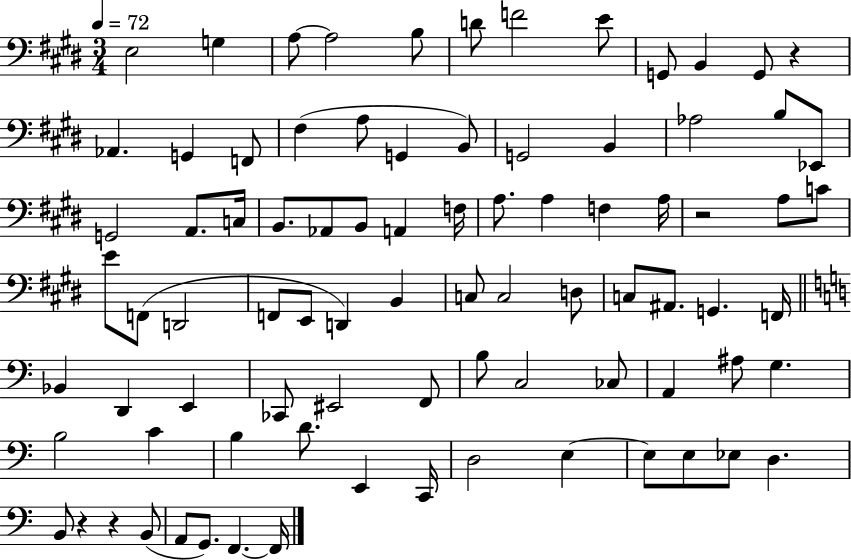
X:1
T:
M:3/4
L:1/8
Q:1/4=72
K:E clef=bass
E,4 =G,2 | A,- A,4 B, | =D =F4 E | =G,, B,,2 =G,, z2 |
_A,,3 =G,,2 =F,, | (F,2 A, =G,,2 B,,) | =G,,4 B,,2 | _A,4 B, _E,, |
=G,,4 A,,3/2 =C,/2 | B,,3/2 _A,, B,, =A,,2 =F,/2 | A,3/2 A,2 =F,2 A,/2 | z4 A, =C |
E (=F,, =D,,4 | =F,, E,, =D,,2) B,,2 | =C, =C,4 =D, | =C, ^A,,3/2 =G,,3 =F,,/2 ||
K:C clef=bass
_B,,2 D,,2 E,,2 | _C,, ^E,,4 F,, | B, C,4 _C, | A,,2 ^A, G,3 |
B,4 C2 | B,2 D3/2 E,,2 C,,/2 | D,4 E,2- | E, E, _E, D,3 |
B,, z2 z2 (B,, | A,, G,,3/2) F,,3- F,,/2 |]